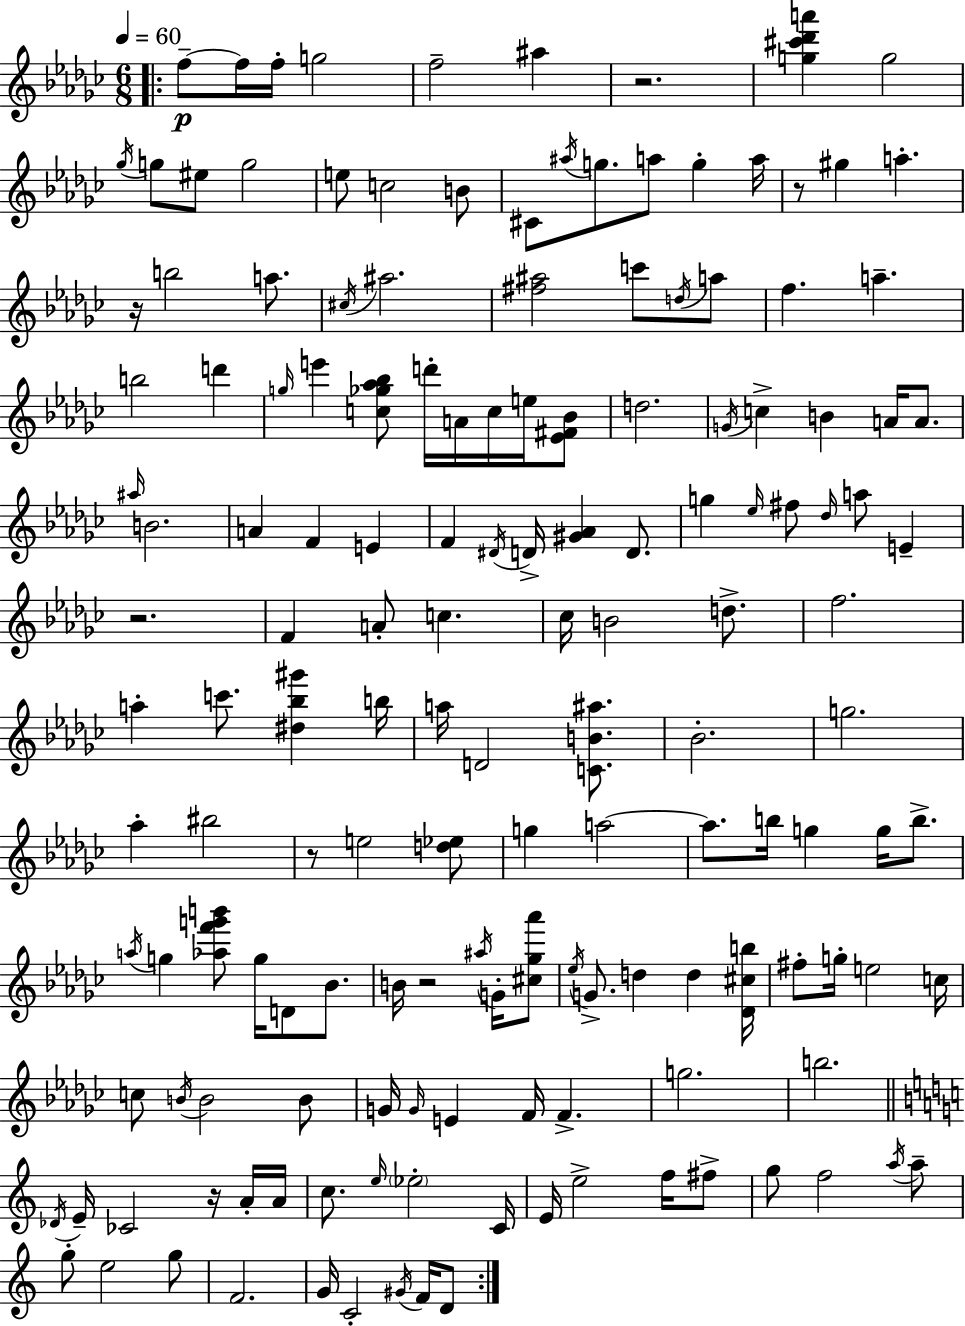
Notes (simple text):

F5/e F5/s F5/s G5/h F5/h A#5/q R/h. [G5,C#6,Db6,A6]/q G5/h {Gb5/s} G5/e E#5/e G5/h E5/e C5/h B4/e C#4/e {A#5/s} G5/e. A5/e G5/q A5/s R/e G#5/q A5/q. R/s B5/h A5/e. {C#5/s} A#5/h. [F#5,A#5]/h C6/e {D5/s} A5/e F5/q. A5/q. B5/h D6/q {G5/s} E6/q [C5,Gb5,Ab5,Bb5]/e D6/s A4/s C5/s E5/s [Eb4,F#4,Bb4]/e D5/h. {G4/s} C5/q B4/q A4/s A4/e. {A#5/s} B4/h. A4/q F4/q E4/q F4/q {D#4/s} D4/s [G#4,Ab4]/q D4/e. G5/q {Eb5/s} F#5/e {Db5/s} A5/e E4/q R/h. F4/q A4/e C5/q. Cb5/s B4/h D5/e. F5/h. A5/q C6/e. [D#5,Bb5,G#6]/q B5/s A5/s D4/h [C4,B4,A#5]/e. Bb4/h. G5/h. Ab5/q B#5/h R/e E5/h [D5,Eb5]/e G5/q A5/h A5/e. B5/s G5/q G5/s B5/e. {A5/s} G5/q [Ab5,F6,G6,B6]/e G5/s D4/e Bb4/e. B4/s R/h {A#5/s} G4/s [C#5,Gb5,Ab6]/e {Eb5/s} G4/e. D5/q D5/q [Db4,C#5,B5]/s F#5/e G5/s E5/h C5/s C5/e {B4/s} B4/h B4/e G4/s {G4/s} E4/q F4/s F4/q. G5/h. B5/h. {Db4/s} E4/s Cb4/h R/s A4/s A4/s C5/e. {E5/s} Eb5/h C4/s E4/s E5/h F5/s F#5/e G5/e F5/h {A5/s} A5/e G5/e E5/h G5/e F4/h. G4/s C4/h {G#4/s} F4/s D4/e